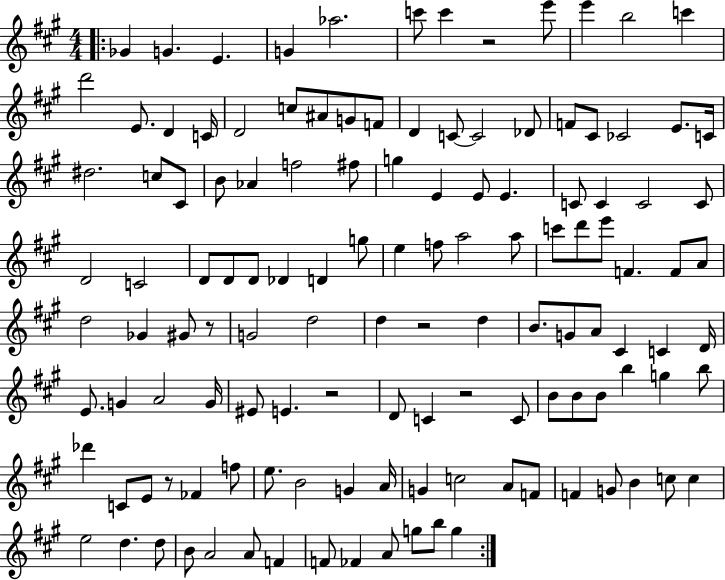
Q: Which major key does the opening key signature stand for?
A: A major